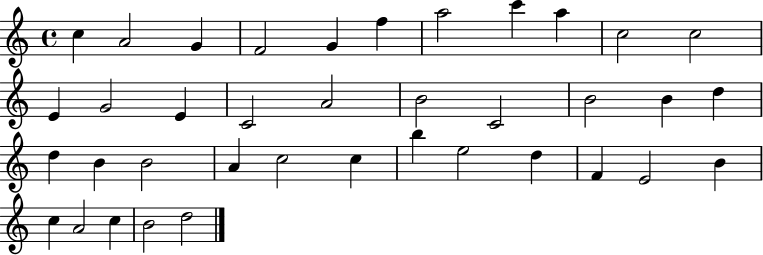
C5/q A4/h G4/q F4/h G4/q F5/q A5/h C6/q A5/q C5/h C5/h E4/q G4/h E4/q C4/h A4/h B4/h C4/h B4/h B4/q D5/q D5/q B4/q B4/h A4/q C5/h C5/q B5/q E5/h D5/q F4/q E4/h B4/q C5/q A4/h C5/q B4/h D5/h